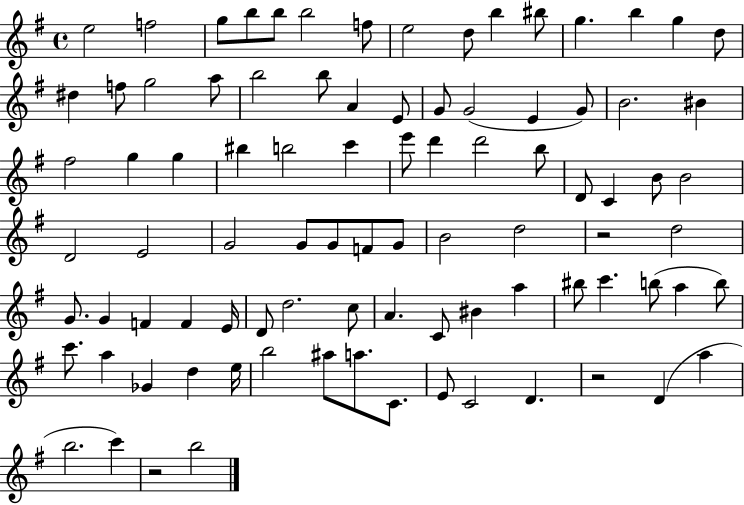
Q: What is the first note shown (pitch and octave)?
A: E5